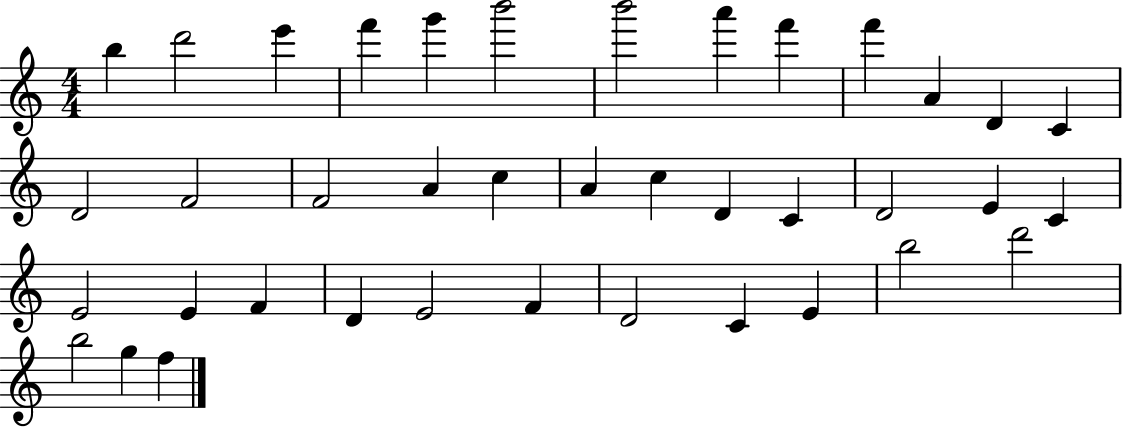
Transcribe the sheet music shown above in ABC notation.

X:1
T:
M:4/4
L:1/8
K:C
b2 d'4 e'2 | f'2 g'2 b'4 | b'4 a'2 f'2 | f'2 A2 D2 C2 |
D4 F4 | F4 A2 c2 | A2 c2 D2 C2 | D4 E2 C2 |
E4 E2 F2 | D2 E4 F2 | D4 C2 E2 | b4 d'4 |
b4 g2 f2 |]